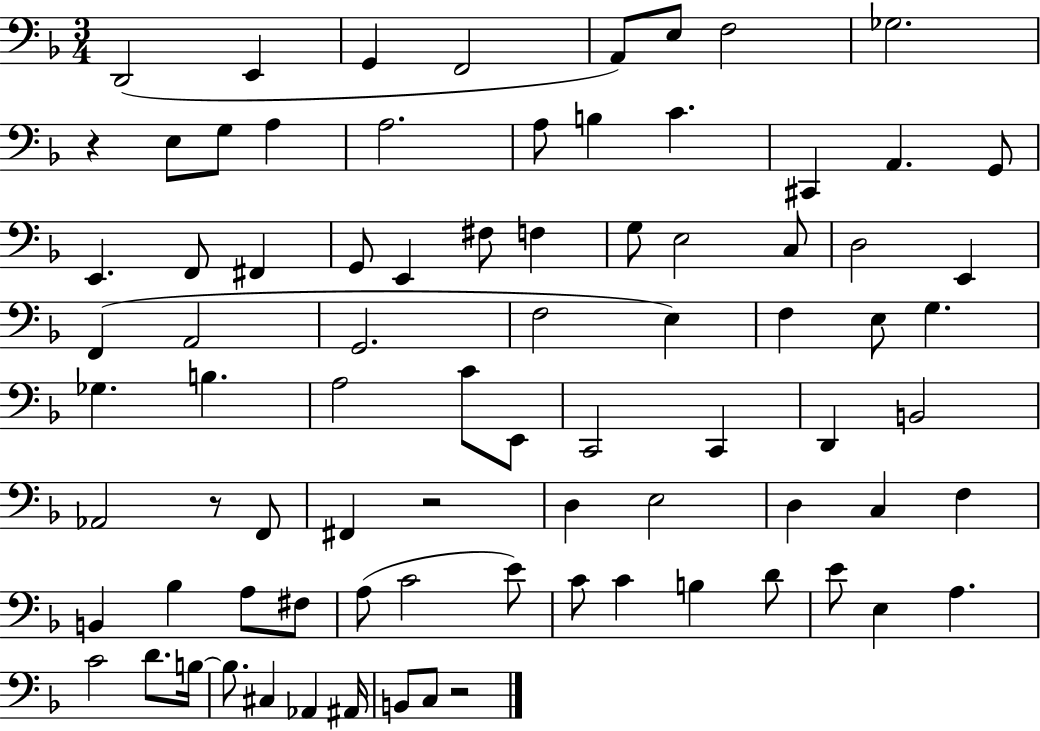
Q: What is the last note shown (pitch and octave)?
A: C3